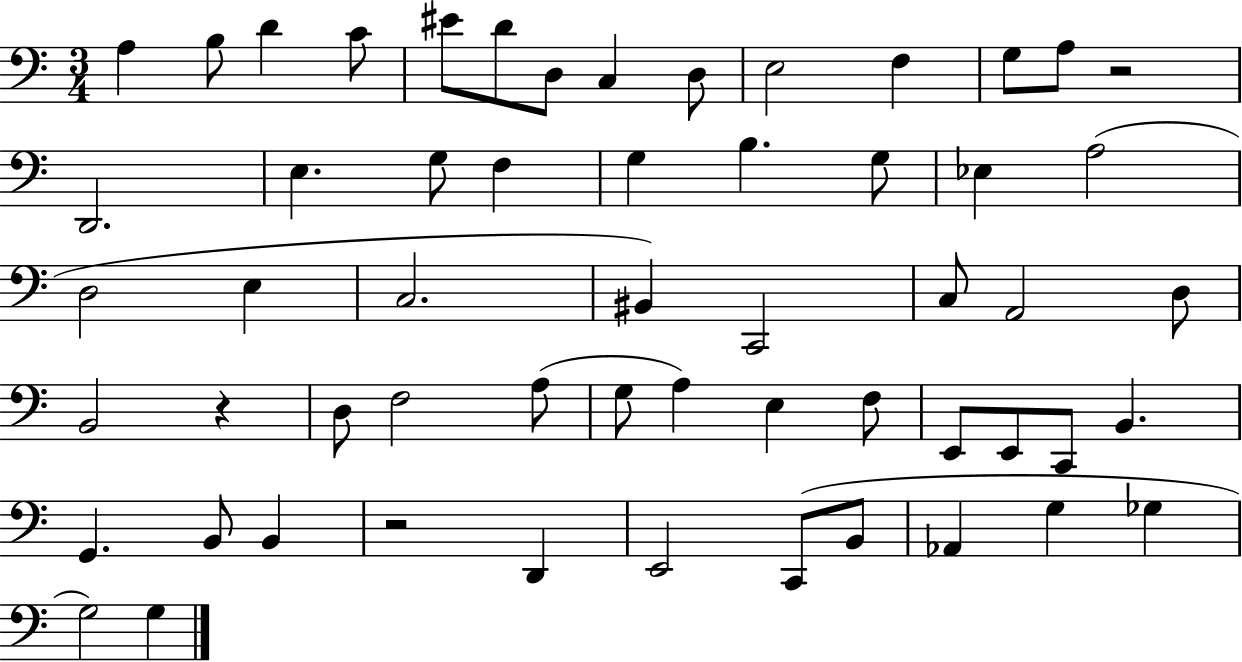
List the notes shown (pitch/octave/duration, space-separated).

A3/q B3/e D4/q C4/e E#4/e D4/e D3/e C3/q D3/e E3/h F3/q G3/e A3/e R/h D2/h. E3/q. G3/e F3/q G3/q B3/q. G3/e Eb3/q A3/h D3/h E3/q C3/h. B#2/q C2/h C3/e A2/h D3/e B2/h R/q D3/e F3/h A3/e G3/e A3/q E3/q F3/e E2/e E2/e C2/e B2/q. G2/q. B2/e B2/q R/h D2/q E2/h C2/e B2/e Ab2/q G3/q Gb3/q G3/h G3/q